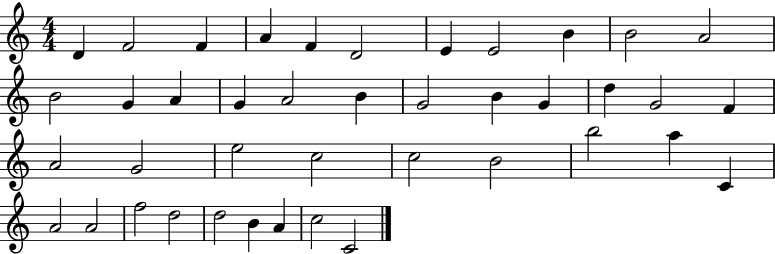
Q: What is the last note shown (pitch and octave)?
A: C4